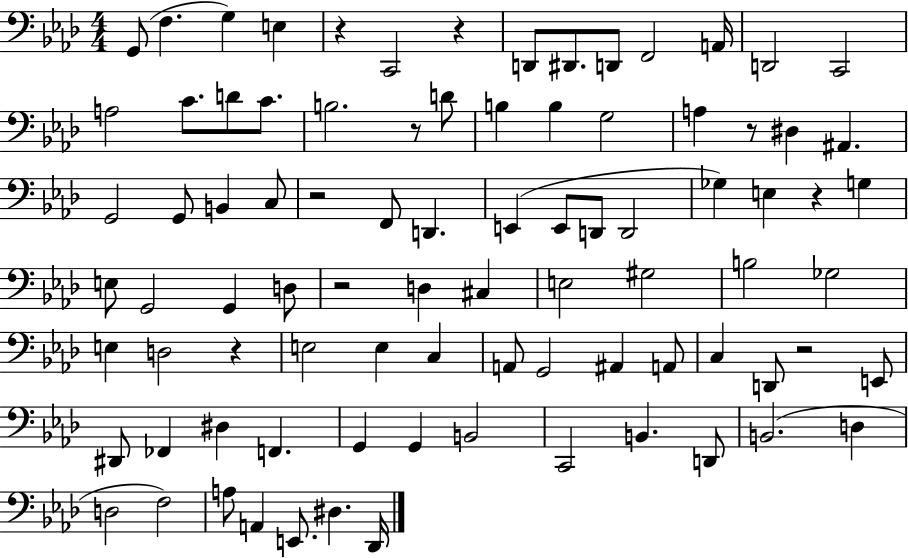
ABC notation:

X:1
T:
M:4/4
L:1/8
K:Ab clef=bass
(G,, F,3 G,2) =E,2 | z2 C,,4 z2 | =D,, ^D,,3/2 =D,, F,,4 =A,,/2 | =D,,4 C,,4 |
=A,4 C3/2 =D C3/2 | =B,6 z =D | =B,2 =B,2 G,4 | =A,2 z ^D,2 ^A,,3 |
G,,4 G,, =B,,2 C, | z4 F,, =D,,3 | (=E,,2 =E,, =D,, =D,,4 | _G,2) =E,2 z2 =G,2 |
=E, G,,4 G,,2 =D, | z4 =D,2 ^C,2 | =E,4 ^G,4 | =B,4 _G,4 |
=E,2 =D,4 z2 | =E,4 =E,2 C,2 | =A,, G,,4 ^A,,2 =A,, | C,2 =D,, z4 =E,, |
^D,, _F,,2 ^D,2 =F,,3 | G,,2 G,,2 =B,,4 | C,,4 =B,,3 =D,, | (=B,,6 =D,2 |
=D,4 F,4) | =A, =A,,2 =E,,3/2 ^D,3 _D,,/2 |]